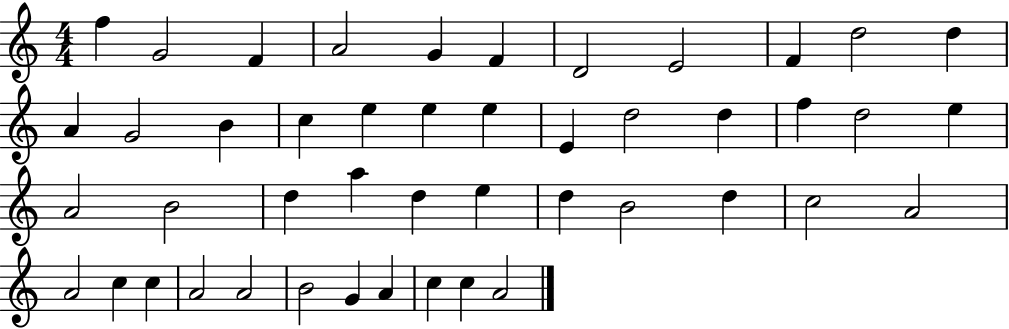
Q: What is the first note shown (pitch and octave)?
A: F5